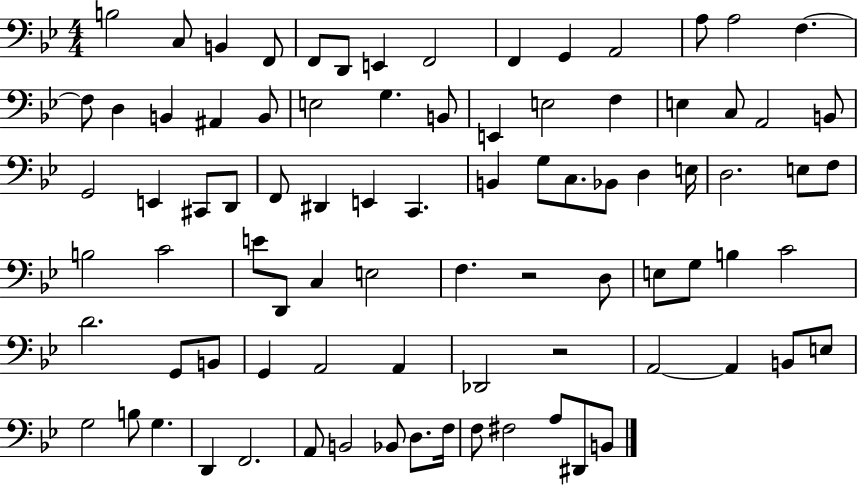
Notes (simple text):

B3/h C3/e B2/q F2/e F2/e D2/e E2/q F2/h F2/q G2/q A2/h A3/e A3/h F3/q. F3/e D3/q B2/q A#2/q B2/e E3/h G3/q. B2/e E2/q E3/h F3/q E3/q C3/e A2/h B2/e G2/h E2/q C#2/e D2/e F2/e D#2/q E2/q C2/q. B2/q G3/e C3/e. Bb2/e D3/q E3/s D3/h. E3/e F3/e B3/h C4/h E4/e D2/e C3/q E3/h F3/q. R/h D3/e E3/e G3/e B3/q C4/h D4/h. G2/e B2/e G2/q A2/h A2/q Db2/h R/h A2/h A2/q B2/e E3/e G3/h B3/e G3/q. D2/q F2/h. A2/e B2/h Bb2/e D3/e. F3/s F3/e F#3/h A3/e D#2/e B2/e